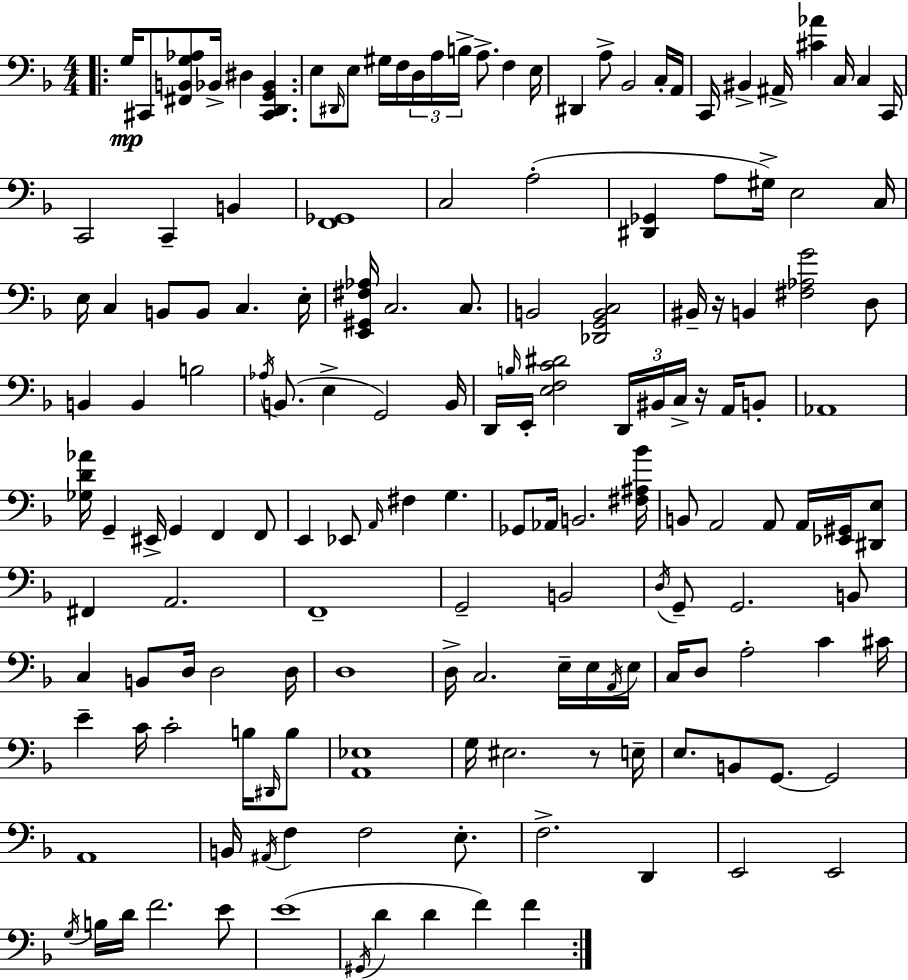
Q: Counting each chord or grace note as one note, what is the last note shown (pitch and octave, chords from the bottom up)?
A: F4